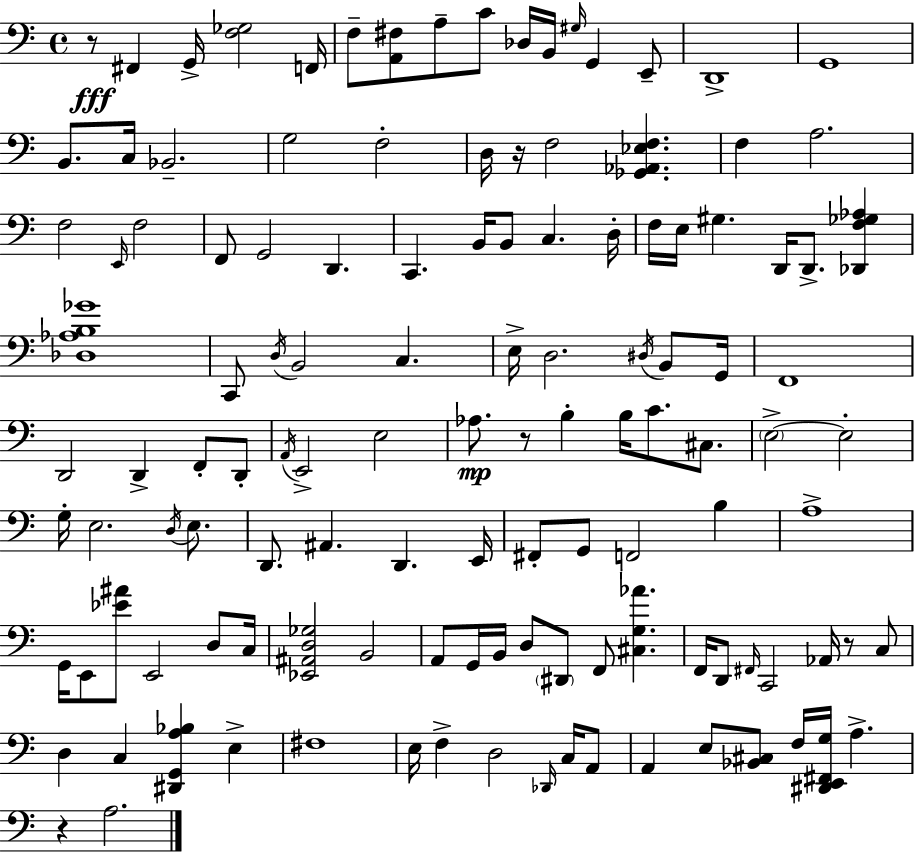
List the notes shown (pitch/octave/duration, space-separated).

R/e F#2/q G2/s [F3,Gb3]/h F2/s F3/e [A2,F#3]/e A3/e C4/e Db3/s B2/s {G#3/s} G2/q E2/e D2/w G2/w B2/e. C3/s Bb2/h. G3/h F3/h D3/s R/s F3/h [Gb2,Ab2,Eb3,F3]/q. F3/q A3/h. F3/h {E2/s} F3/h F2/e G2/h D2/q. C2/q. B2/s B2/e C3/q. D3/s F3/s E3/s G#3/q. D2/s D2/e. [Db2,F3,Gb3,Ab3]/q [Db3,Ab3,B3,Gb4]/w C2/e {D3/s} B2/h C3/q. E3/s D3/h. {D#3/s} B2/e G2/s F2/w D2/h D2/q F2/e D2/e {A2/s} E2/h E3/h Ab3/e. R/e B3/q B3/s C4/e. C#3/e. E3/h E3/h G3/s E3/h. {D3/s} E3/e. D2/e. A#2/q. D2/q. E2/s F#2/e G2/e F2/h B3/q A3/w G2/s E2/e [Eb4,A#4]/e E2/h D3/e C3/s [Eb2,A#2,D3,Gb3]/h B2/h A2/e G2/s B2/s D3/e D#2/e F2/e [C#3,G3,Ab4]/q. F2/s D2/e {F#2/s} C2/h Ab2/s R/e C3/e D3/q C3/q [D#2,G2,A3,Bb3]/q E3/q F#3/w E3/s F3/q D3/h {Db2/s} C3/s A2/e A2/q E3/e [Bb2,C#3]/e F3/s [D#2,E2,F#2,G3]/s A3/q. R/q A3/h.